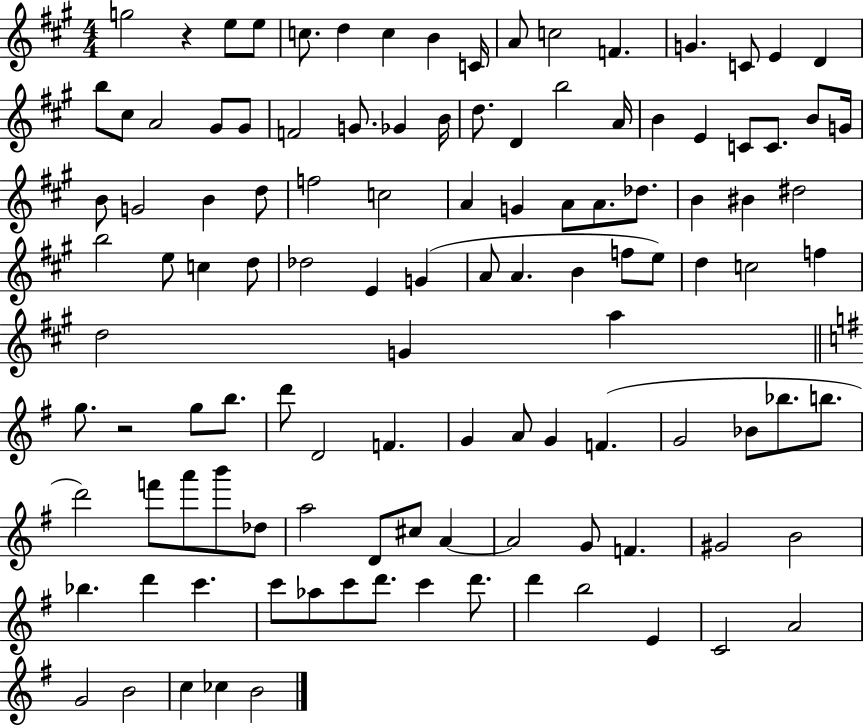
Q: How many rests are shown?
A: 2